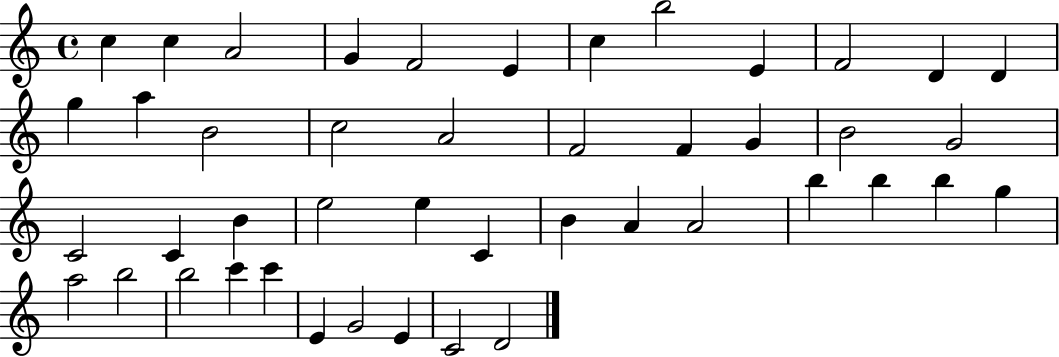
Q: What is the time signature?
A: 4/4